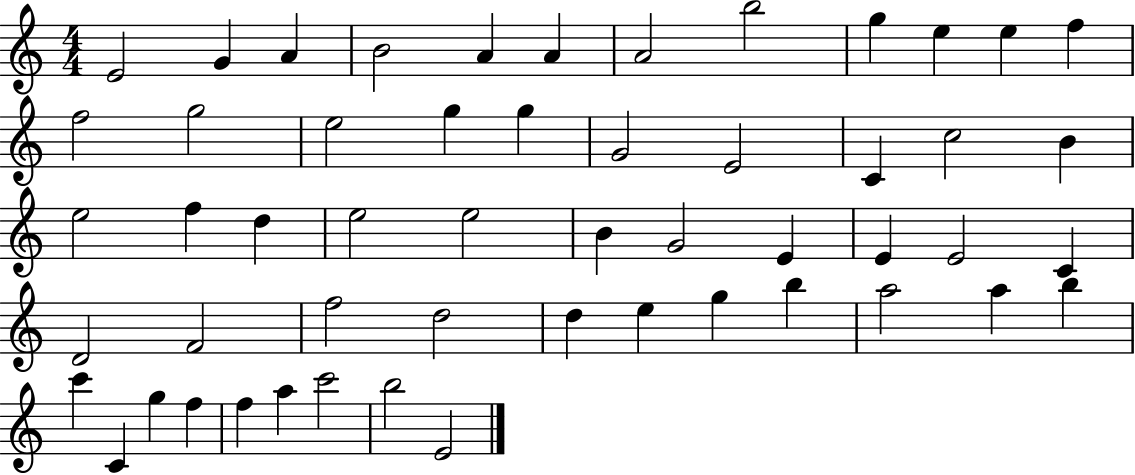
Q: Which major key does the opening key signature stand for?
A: C major